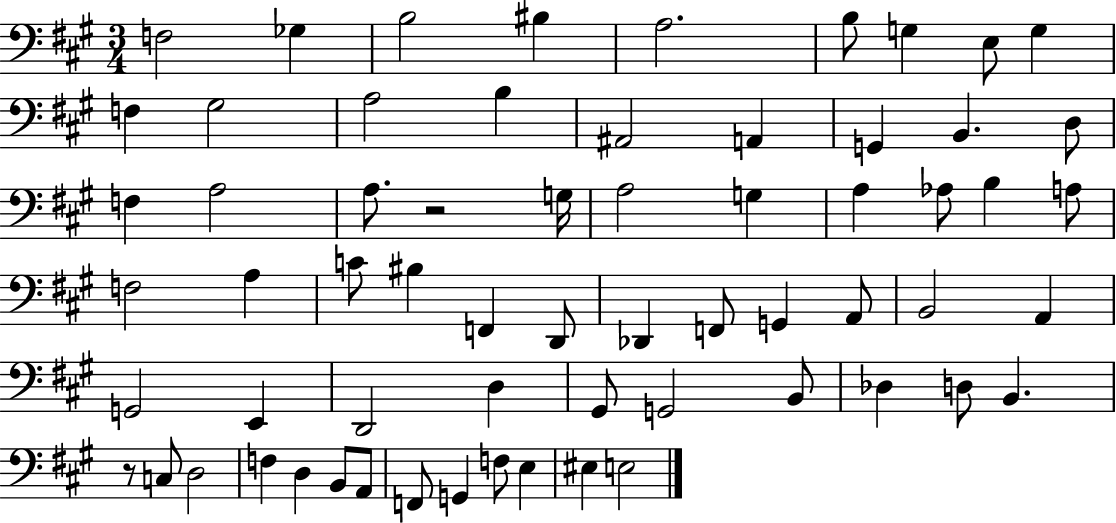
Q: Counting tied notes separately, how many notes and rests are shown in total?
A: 64